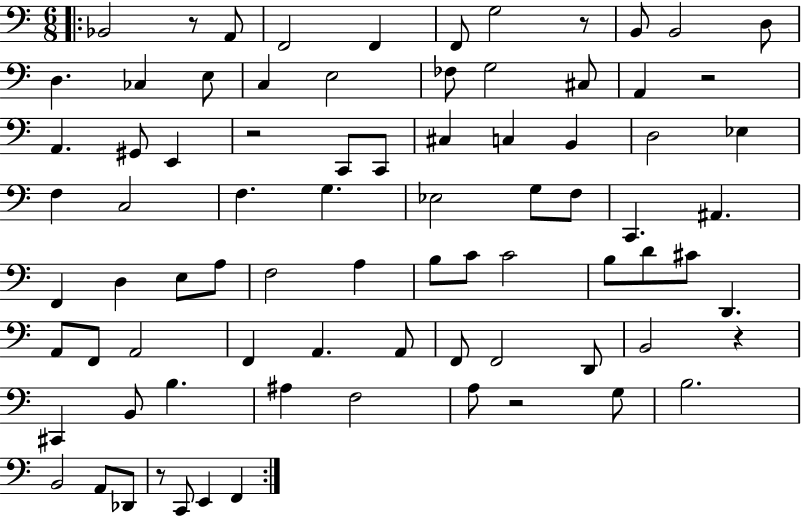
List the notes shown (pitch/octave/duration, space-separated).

Bb2/h R/e A2/e F2/h F2/q F2/e G3/h R/e B2/e B2/h D3/e D3/q. Cb3/q E3/e C3/q E3/h Fb3/e G3/h C#3/e A2/q R/h A2/q. G#2/e E2/q R/h C2/e C2/e C#3/q C3/q B2/q D3/h Eb3/q F3/q C3/h F3/q. G3/q. Eb3/h G3/e F3/e C2/q. A#2/q. F2/q D3/q E3/e A3/e F3/h A3/q B3/e C4/e C4/h B3/e D4/e C#4/e D2/q. A2/e F2/e A2/h F2/q A2/q. A2/e F2/e F2/h D2/e B2/h R/q C#2/q B2/e B3/q. A#3/q F3/h A3/e R/h G3/e B3/h. B2/h A2/e Db2/e R/e C2/e E2/q F2/q